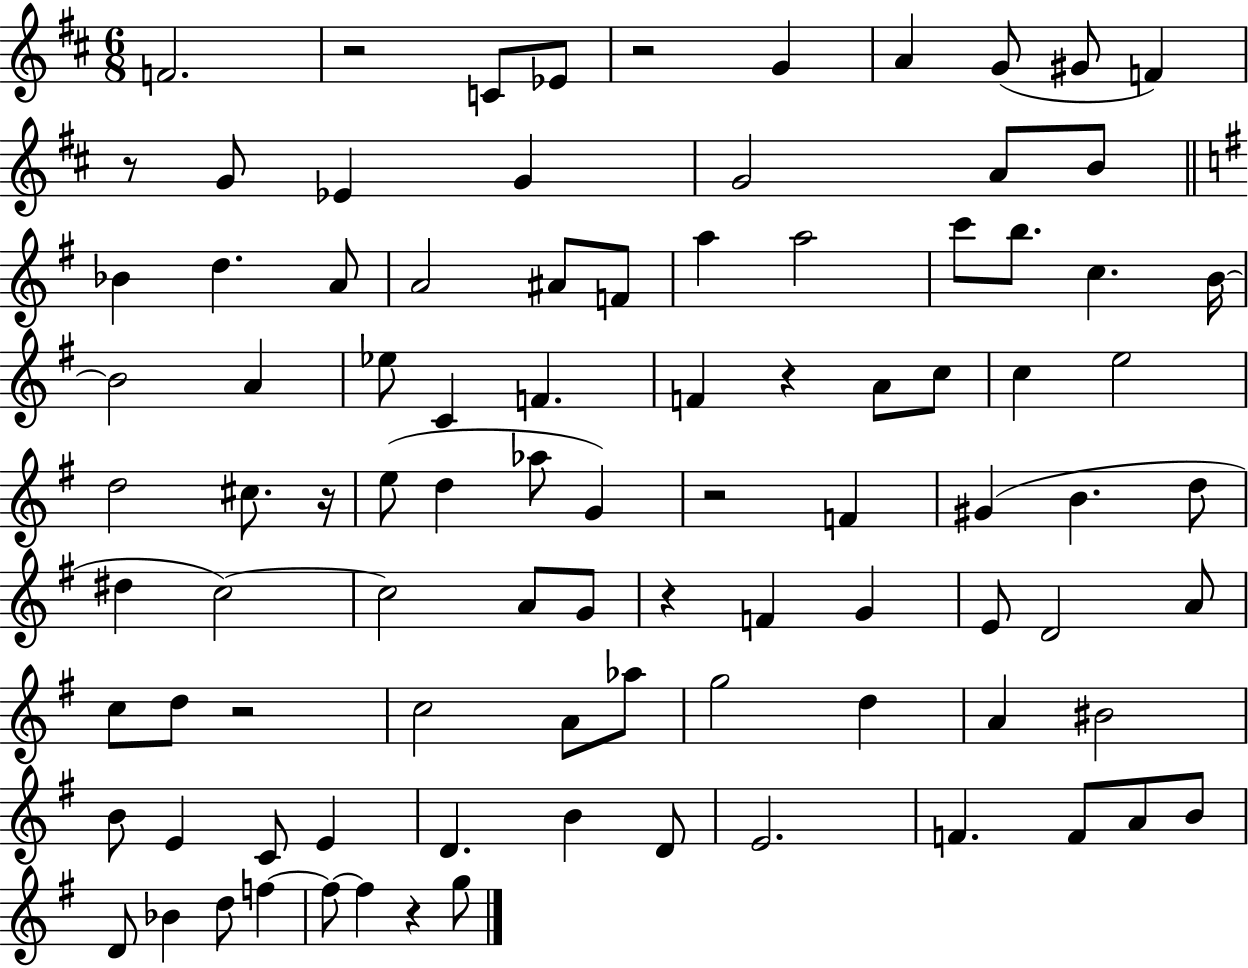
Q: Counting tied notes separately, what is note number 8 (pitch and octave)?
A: F4